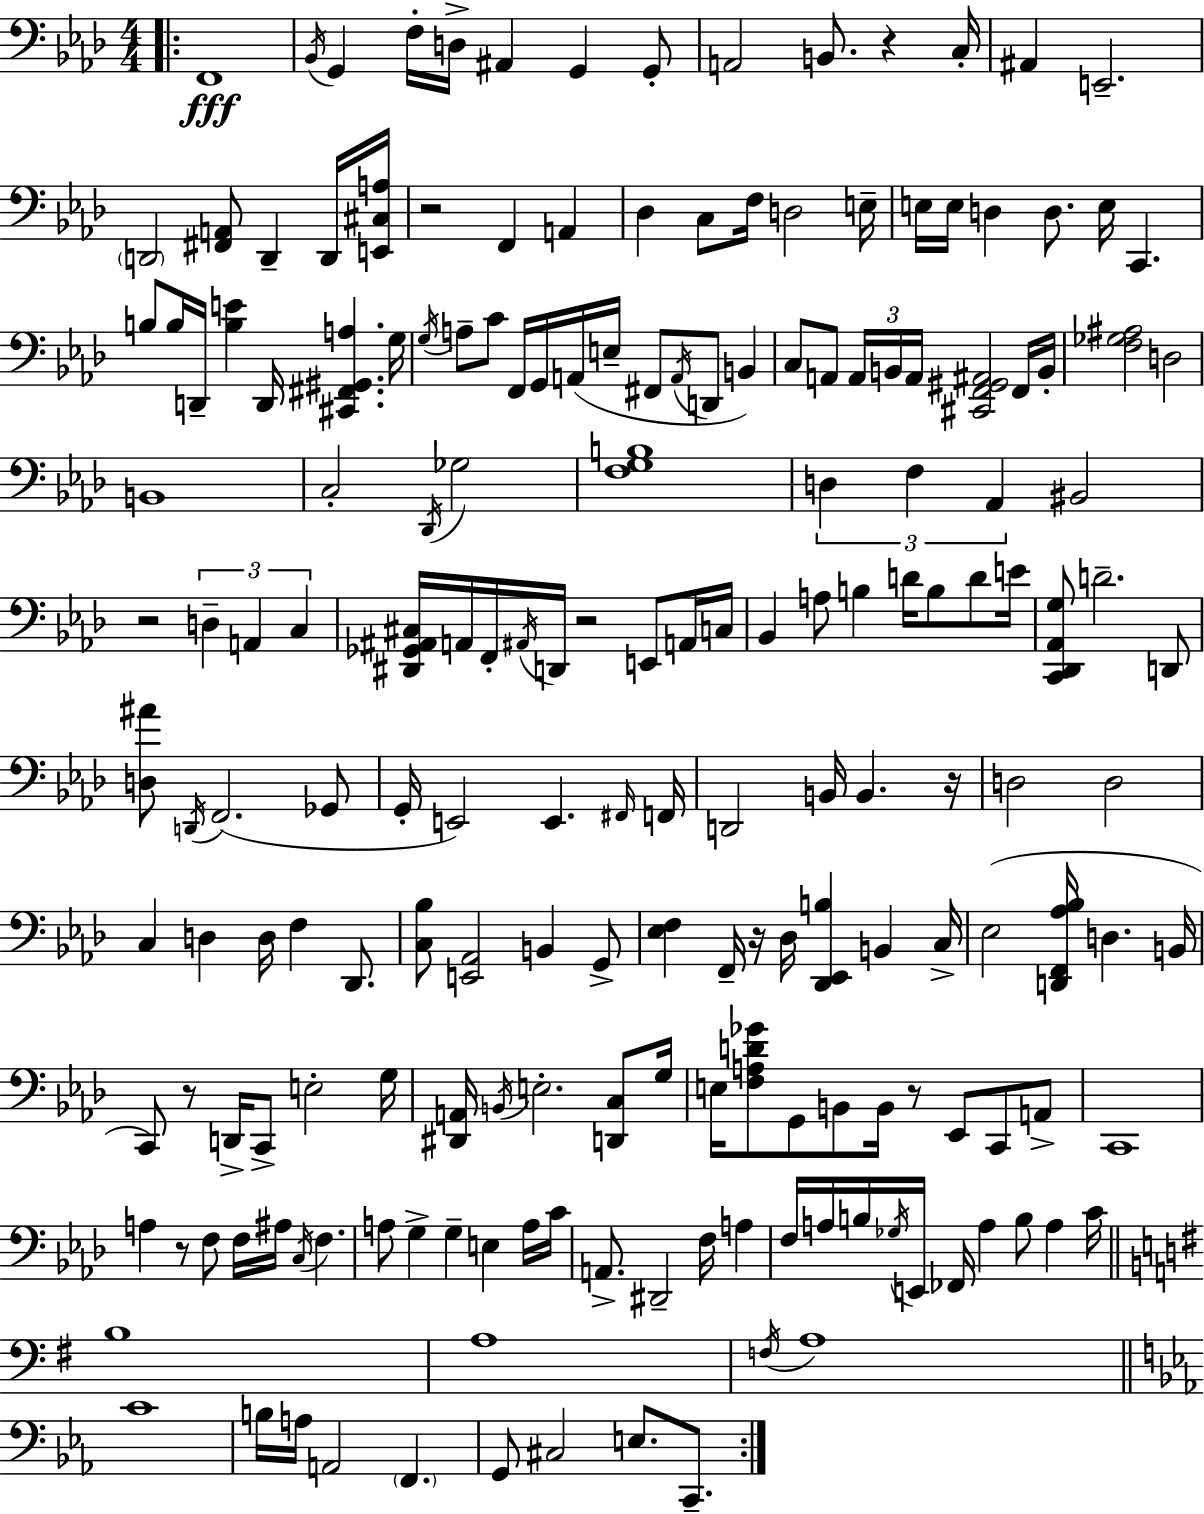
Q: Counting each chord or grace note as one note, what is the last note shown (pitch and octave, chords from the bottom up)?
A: C2